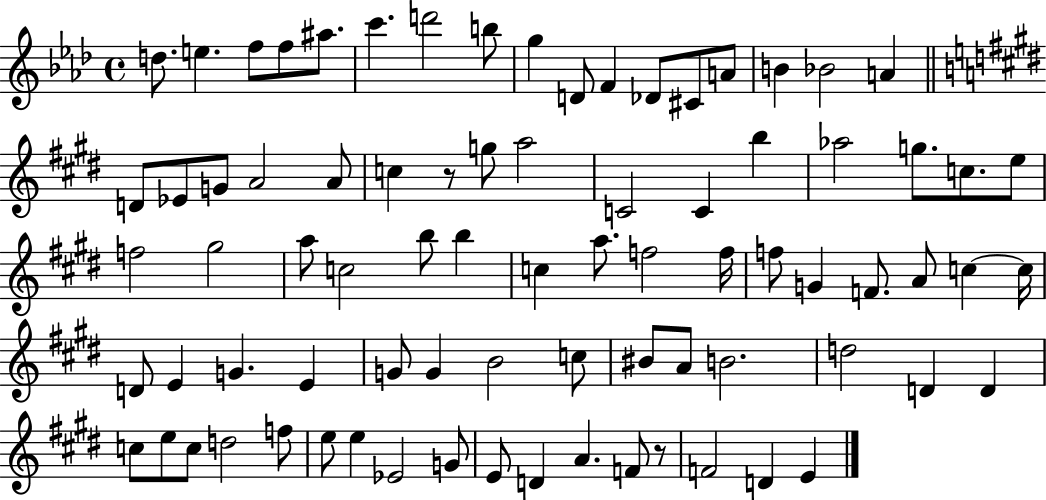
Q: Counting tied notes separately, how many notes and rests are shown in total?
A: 80